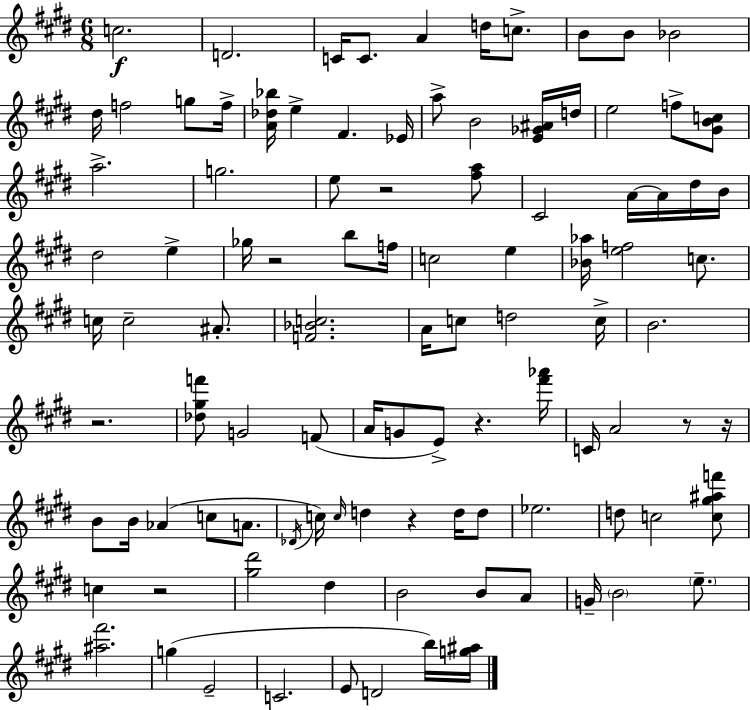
C5/h. D4/h. C4/s C4/e. A4/q D5/s C5/e. B4/e B4/e Bb4/h D#5/s F5/h G5/e F5/s [A4,Db5,Bb5]/s E5/q F#4/q. Eb4/s A5/e B4/h [E4,Gb4,A#4]/s D5/s E5/h F5/e [G#4,B4,C5]/e A5/h. G5/h. E5/e R/h [F#5,A5]/e C#4/h A4/s A4/s D#5/s B4/s D#5/h E5/q Gb5/s R/h B5/e F5/s C5/h E5/q [Bb4,Ab5]/s [E5,F5]/h C5/e. C5/s C5/h A#4/e. [F4,Bb4,C5]/h. A4/s C5/e D5/h C5/s B4/h. R/h. [Db5,G#5,F6]/e G4/h F4/e A4/s G4/e E4/e R/q. [F#6,Ab6]/s C4/s A4/h R/e R/s B4/e B4/s Ab4/q C5/e A4/e. {Db4/s} C5/s {C5/s} D5/q R/q D5/s D5/e Eb5/h. D5/e C5/h [C5,G#5,A#5,F6]/e C5/q R/h [G#5,D#6]/h D#5/q B4/h B4/e A4/e G4/s B4/h E5/e. [A#5,F#6]/h. G5/q E4/h C4/h. E4/e D4/h B5/s [G5,A#5]/s